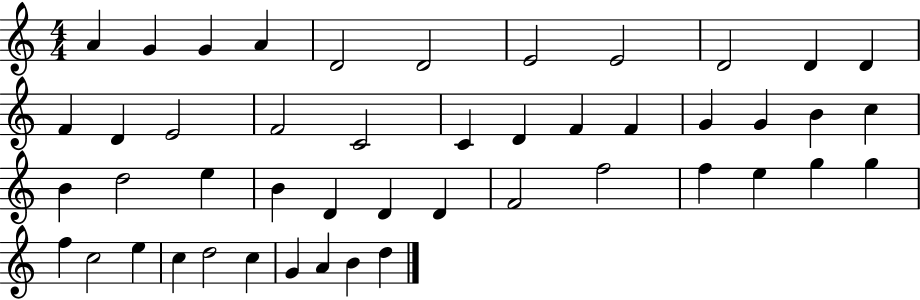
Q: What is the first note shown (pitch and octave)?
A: A4